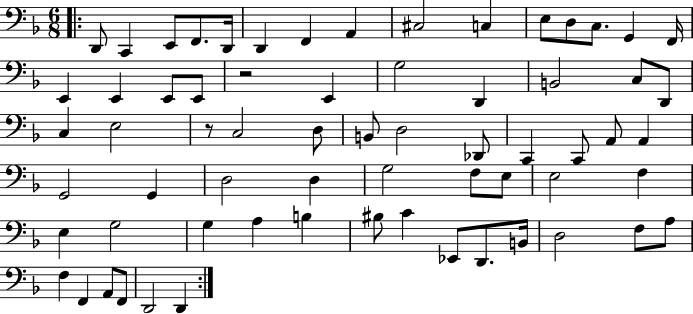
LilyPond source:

{
  \clef bass
  \numericTimeSignature
  \time 6/8
  \key f \major
  \repeat volta 2 { \bar ".|:" d,8 c,4 e,8 f,8. d,16 | d,4 f,4 a,4 | cis2 c4 | e8 d8 c8. g,4 f,16 | \break e,4 e,4 e,8 e,8 | r2 e,4 | g2 d,4 | b,2 c8 d,8 | \break c4 e2 | r8 c2 d8 | b,8 d2 des,8 | c,4 c,8 a,8 a,4 | \break g,2 g,4 | d2 d4 | g2 f8 e8 | e2 f4 | \break e4 g2 | g4 a4 b4 | bis8 c'4 ees,8 d,8. b,16 | d2 f8 a8 | \break f4 f,4 a,8 f,8 | d,2 d,4 | }
}